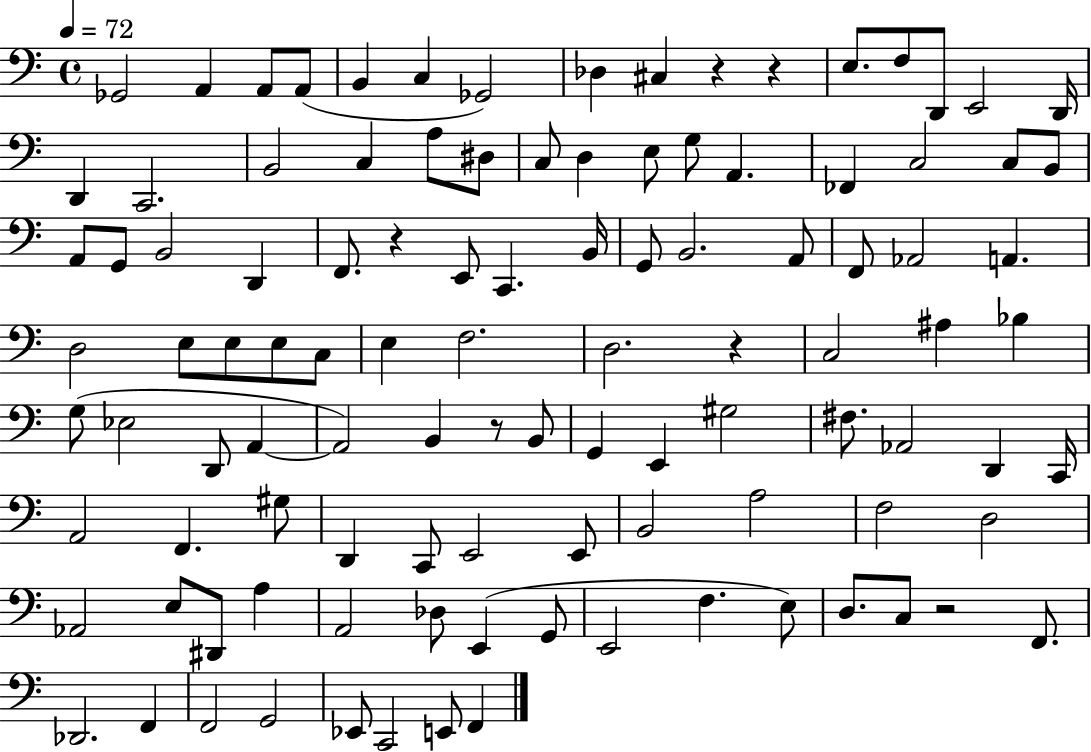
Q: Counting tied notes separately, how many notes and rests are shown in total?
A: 107